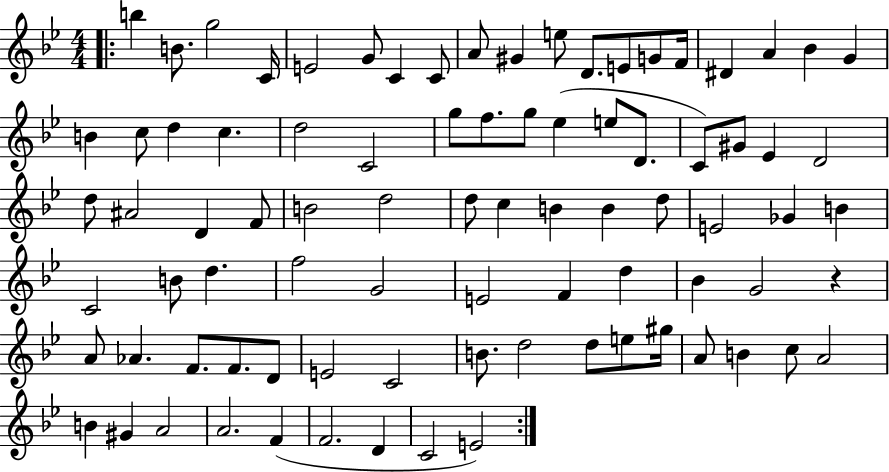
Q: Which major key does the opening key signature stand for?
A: Bb major